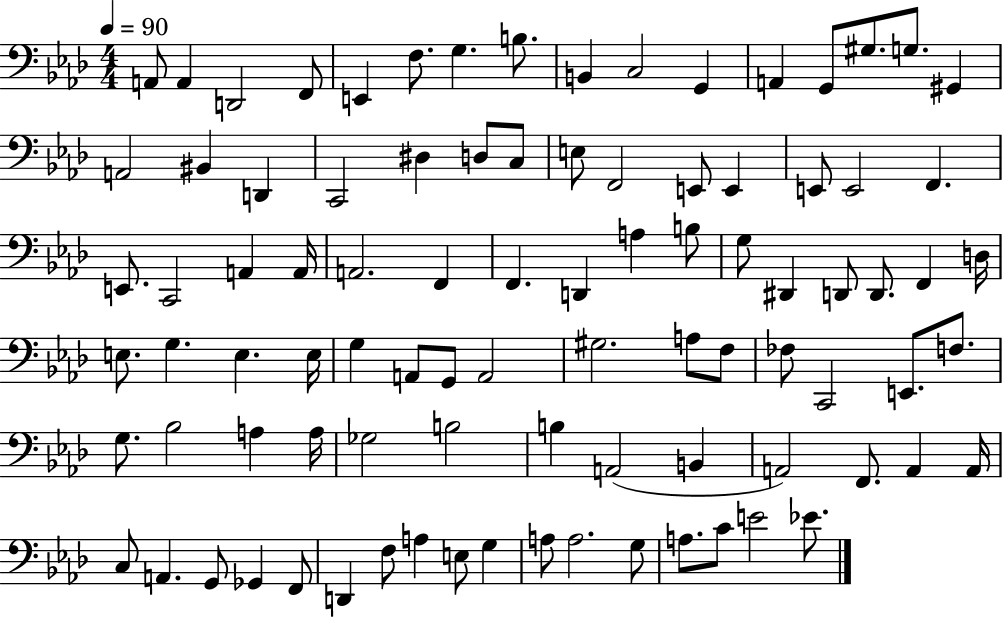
X:1
T:
M:4/4
L:1/8
Q:1/4=90
K:Ab clef=bass
=A,, =A,,2 =D,,4 F,, | =E,,2 F,3/2 G,3 =B,3/2 | =B,,2 C,4 G,,2 | =A,,2 G,, ^G,3/2 =G,3/2 ^G,,2 |
=A,,4 ^B,,2 =D,,2 | C,,4 ^D,2 =D, C, | =E, F,,4 =E,, =E,,2 | =E,, =E,,4 F,,3 |
=E,,3/2 C,,4 =A,,2 =A,,/2 | =A,,6 F,,2 | F,,3 =D,,2 =A,2 =B, | G, ^D,,2 =D,, =D,,3/2 F,,2 =D,/2 |
=E,3/2 G,3 =E,3 =E,/2 | G,2 =A,, G,, =A,,4 | ^G,6 =A, F, | _F, C,,4 =E,,3/2 =F,3/2 |
G,3/2 B,4 =A,2 =A,/2 | _G,4 =B,4 | =B,2 (=A,,4 =B,,2 | =A,,4) F,,3/2 =A,,2 =A,,/2 |
C, =A,,3 G,, _G,,2 F,, | =D,,2 F, =A,2 =E, G,2 | =A, =A,6 G, | =A,3/2 C =E4 _E3/2 |]